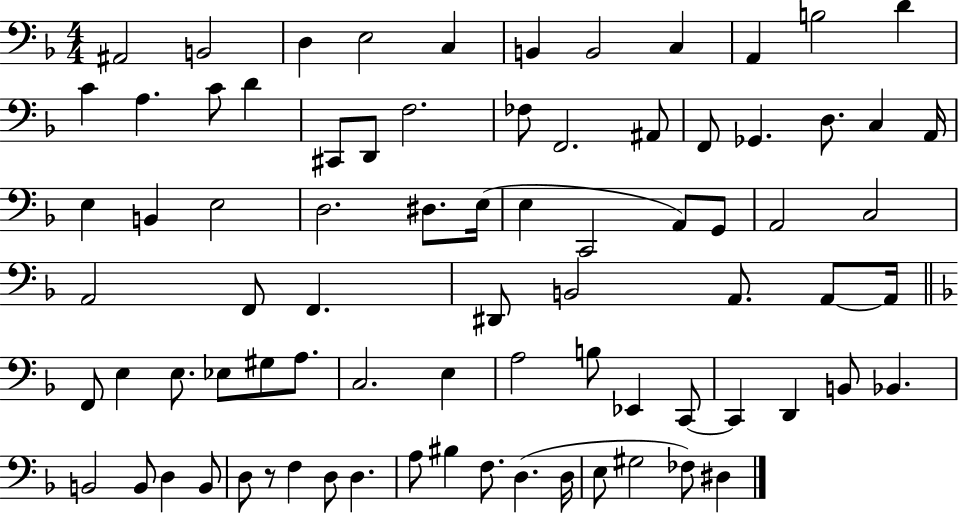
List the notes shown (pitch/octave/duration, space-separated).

A#2/h B2/h D3/q E3/h C3/q B2/q B2/h C3/q A2/q B3/h D4/q C4/q A3/q. C4/e D4/q C#2/e D2/e F3/h. Fb3/e F2/h. A#2/e F2/e Gb2/q. D3/e. C3/q A2/s E3/q B2/q E3/h D3/h. D#3/e. E3/s E3/q C2/h A2/e G2/e A2/h C3/h A2/h F2/e F2/q. D#2/e B2/h A2/e. A2/e A2/s F2/e E3/q E3/e. Eb3/e G#3/e A3/e. C3/h. E3/q A3/h B3/e Eb2/q C2/e C2/q D2/q B2/e Bb2/q. B2/h B2/e D3/q B2/e D3/e R/e F3/q D3/e D3/q. A3/e B#3/q F3/e. D3/q. D3/s E3/e G#3/h Fb3/e D#3/q